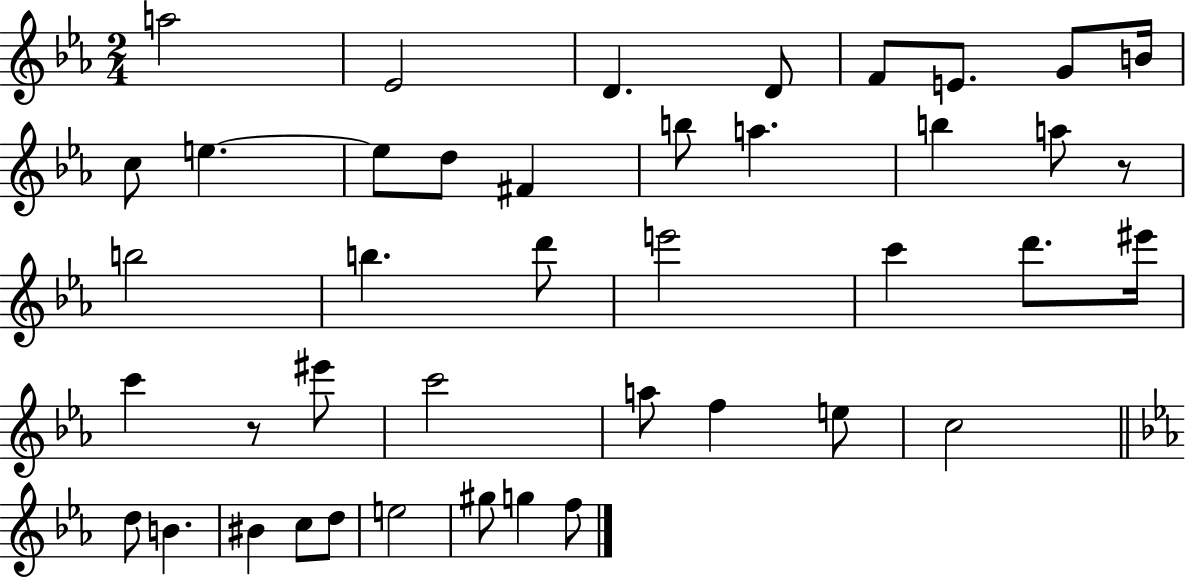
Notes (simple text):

A5/h Eb4/h D4/q. D4/e F4/e E4/e. G4/e B4/s C5/e E5/q. E5/e D5/e F#4/q B5/e A5/q. B5/q A5/e R/e B5/h B5/q. D6/e E6/h C6/q D6/e. E#6/s C6/q R/e E#6/e C6/h A5/e F5/q E5/e C5/h D5/e B4/q. B#4/q C5/e D5/e E5/h G#5/e G5/q F5/e